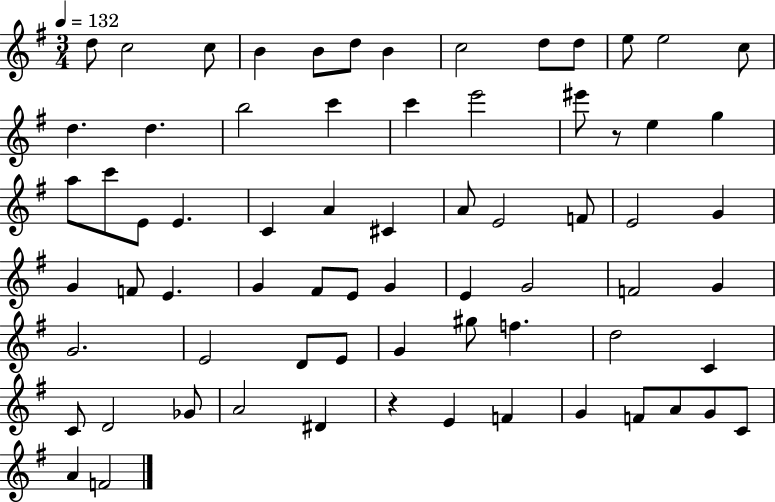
X:1
T:
M:3/4
L:1/8
Q:1/4=132
K:G
d c4 c | B2 B d B2 | c4 d d | e e4 c |
d3 d3 | b4 c'2 | c'2 e'4 | ^e' z =e2 g2 |
a c' E E3 | C2 A2 ^C2 | A E4 =F | E4 G2 |
G2 =F E3 | G2 F E G2 | E2 G4 | =F4 G2 |
G6 | E4 D E | G2 ^g =f3 | d4 C2 |
C D4 _G | A4 ^D2 | z2 E2 =F2 | G2 =F A G C |
A2 =F4 |]